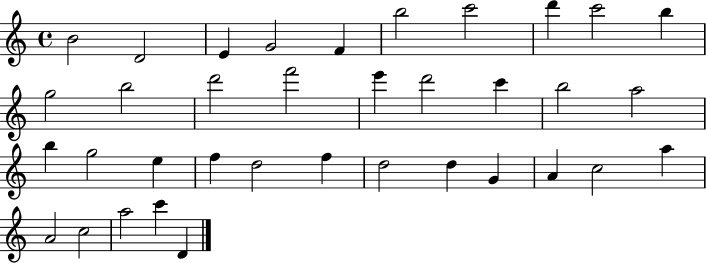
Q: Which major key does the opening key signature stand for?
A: C major